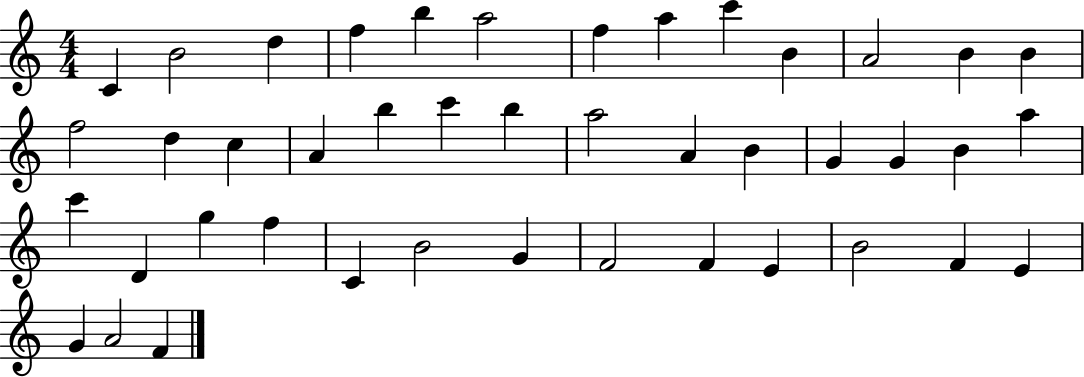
X:1
T:
M:4/4
L:1/8
K:C
C2 B4 d2 | f2 b2 a4 | f2 a2 c'2 B2 | A4 B2 B2 |
f4 d2 c2 | A2 b2 c'2 b2 | a4 A2 B2 | G2 G2 B2 a2 |
c'2 D2 g2 f2 | C2 B4 G2 | F4 F2 E2 | B4 F2 E2 |
G2 A4 F2 |]